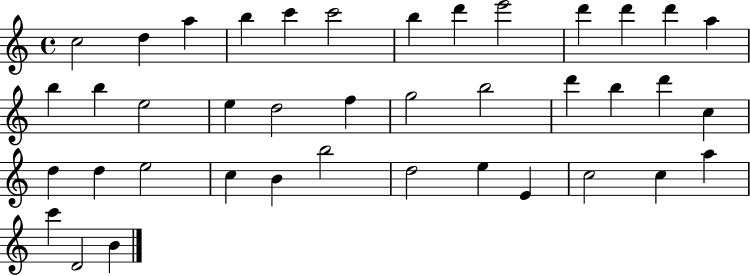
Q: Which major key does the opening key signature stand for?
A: C major